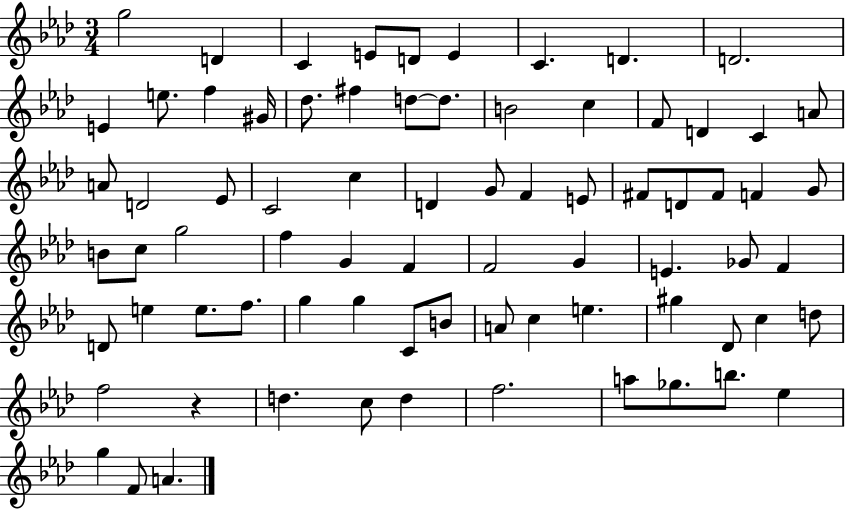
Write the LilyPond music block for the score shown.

{
  \clef treble
  \numericTimeSignature
  \time 3/4
  \key aes \major
  g''2 d'4 | c'4 e'8 d'8 e'4 | c'4. d'4. | d'2. | \break e'4 e''8. f''4 gis'16 | des''8. fis''4 d''8~ d''8. | b'2 c''4 | f'8 d'4 c'4 a'8 | \break a'8 d'2 ees'8 | c'2 c''4 | d'4 g'8 f'4 e'8 | fis'8 d'8 fis'8 f'4 g'8 | \break b'8 c''8 g''2 | f''4 g'4 f'4 | f'2 g'4 | e'4. ges'8 f'4 | \break d'8 e''4 e''8. f''8. | g''4 g''4 c'8 b'8 | a'8 c''4 e''4. | gis''4 des'8 c''4 d''8 | \break f''2 r4 | d''4. c''8 d''4 | f''2. | a''8 ges''8. b''8. ees''4 | \break g''4 f'8 a'4. | \bar "|."
}